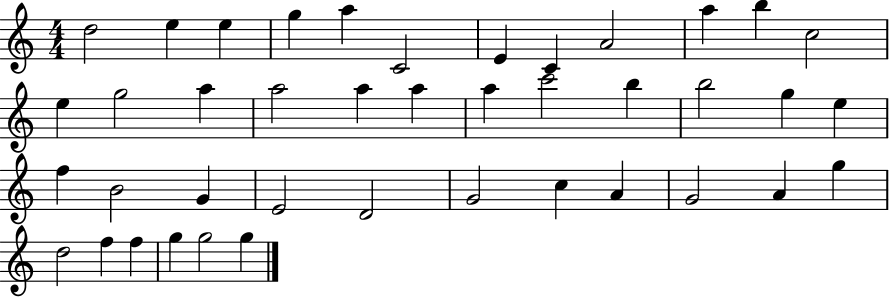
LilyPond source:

{
  \clef treble
  \numericTimeSignature
  \time 4/4
  \key c \major
  d''2 e''4 e''4 | g''4 a''4 c'2 | e'4 c'4 a'2 | a''4 b''4 c''2 | \break e''4 g''2 a''4 | a''2 a''4 a''4 | a''4 c'''2 b''4 | b''2 g''4 e''4 | \break f''4 b'2 g'4 | e'2 d'2 | g'2 c''4 a'4 | g'2 a'4 g''4 | \break d''2 f''4 f''4 | g''4 g''2 g''4 | \bar "|."
}